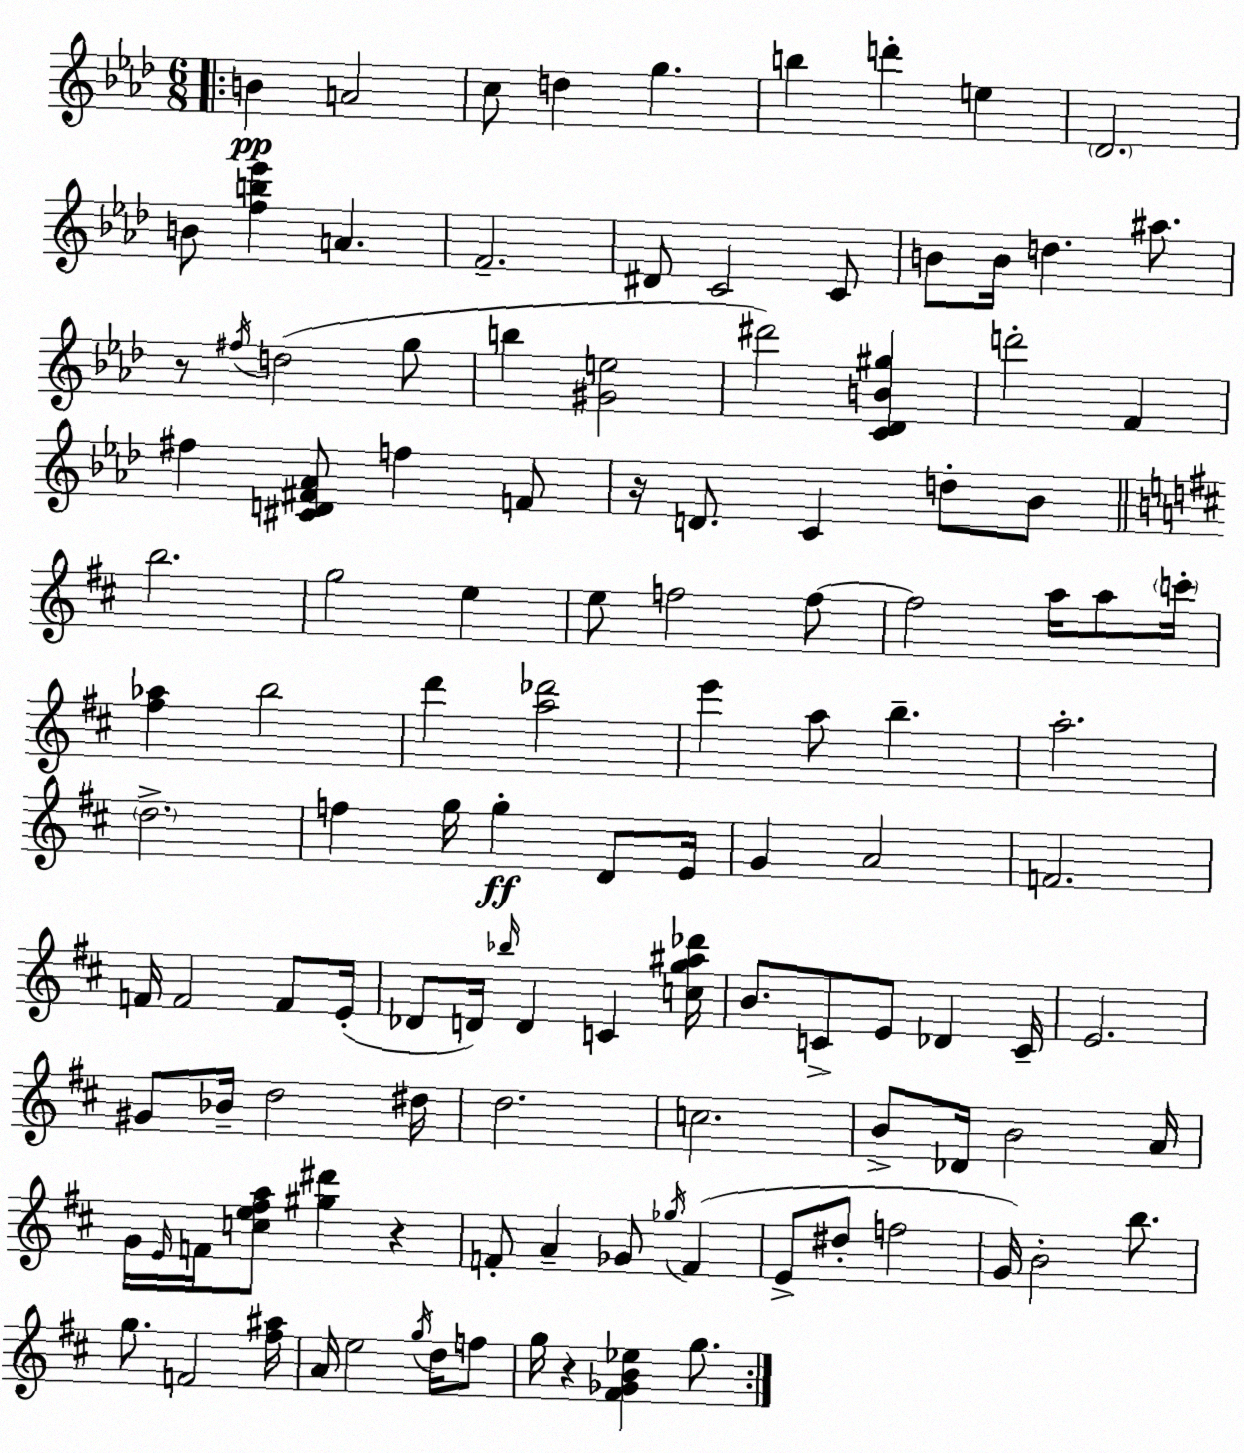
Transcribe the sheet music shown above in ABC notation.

X:1
T:
M:6/8
L:1/8
K:Ab
|: !pp!=B2 =A4 | c =d2 g3 | =b2 .=d'2 =e2 | D6 |
=B [f=be']2 =A3 | !tenuto!F6 | ^D C4 C | =B =B/2 =d3 ^a3/2 |
z {/^f/2} (=d4 g | =b2 [^G=e]4 | ^d'4) [C_D=B^g]2 | .=d'4 F2 |
^f2 [^C=D^FA] =f2 =F | z/2 =D3/2 C2 .=d B ||
K:D
b6 | g4 e2 | e =f4 =f- | =f4 a/2 a .=c'/2 |
[f_a]2 b4 | d'2 [a_d']4 | e'2 a !tenuto!b3 | .a6 |
!accent!d6 | =f2 g/2 !ff!.g2 D E/2 | G2 A4 | =F6 |
=F/2 =F4 =F (.E/2 | _D =D/2) {_b/2} =D2 =C2 [=cg^a_d']/2 | B3/2 !accent!=C E _D2 !tenuto!=C/2 | E6 |
^G !tenuto!_B/2 d4 ^d/2 | d6 | =c6 | !accent!B _D/2 B4 A/2 |
G/2 {E/2} =F/2 [=ce^fa] [^g^d']2 z2 | .=F !tenuto!A2 _G {/_g/2} (=F2 | !accent!E .^d =f4 | G/2) .B4 b3/2 |
g3/2 =F4 [^f^a]/2 | A/2 e4 {/g/2} d/2 =f | g/2 z2 [F_GB_e]2 =g3/2 :|